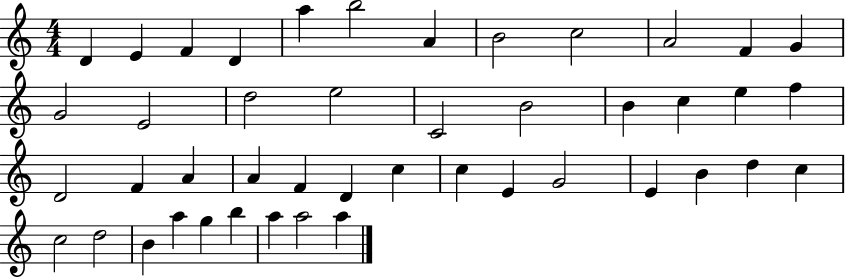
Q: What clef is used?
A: treble